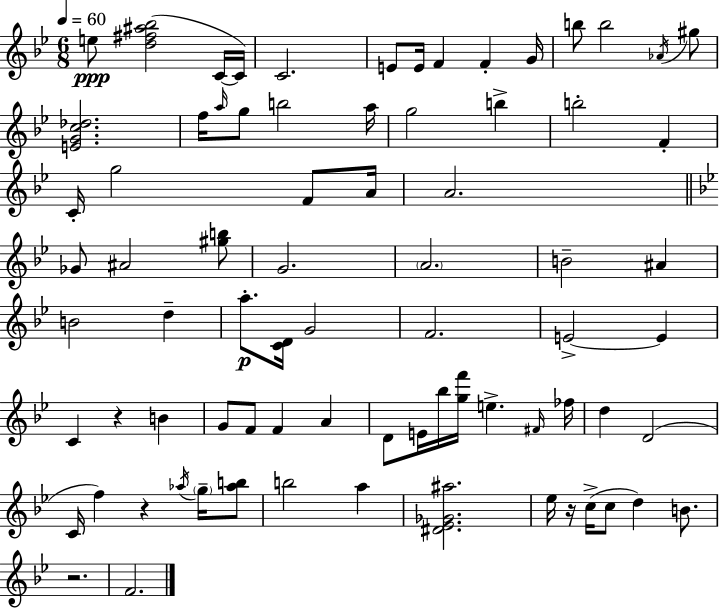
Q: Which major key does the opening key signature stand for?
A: Bb major